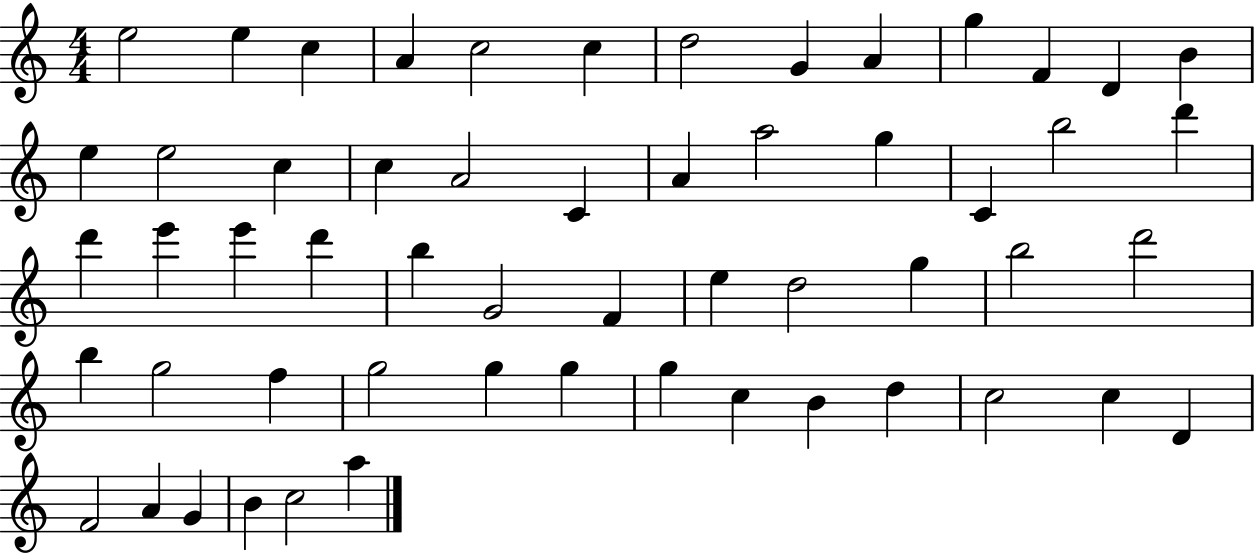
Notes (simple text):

E5/h E5/q C5/q A4/q C5/h C5/q D5/h G4/q A4/q G5/q F4/q D4/q B4/q E5/q E5/h C5/q C5/q A4/h C4/q A4/q A5/h G5/q C4/q B5/h D6/q D6/q E6/q E6/q D6/q B5/q G4/h F4/q E5/q D5/h G5/q B5/h D6/h B5/q G5/h F5/q G5/h G5/q G5/q G5/q C5/q B4/q D5/q C5/h C5/q D4/q F4/h A4/q G4/q B4/q C5/h A5/q